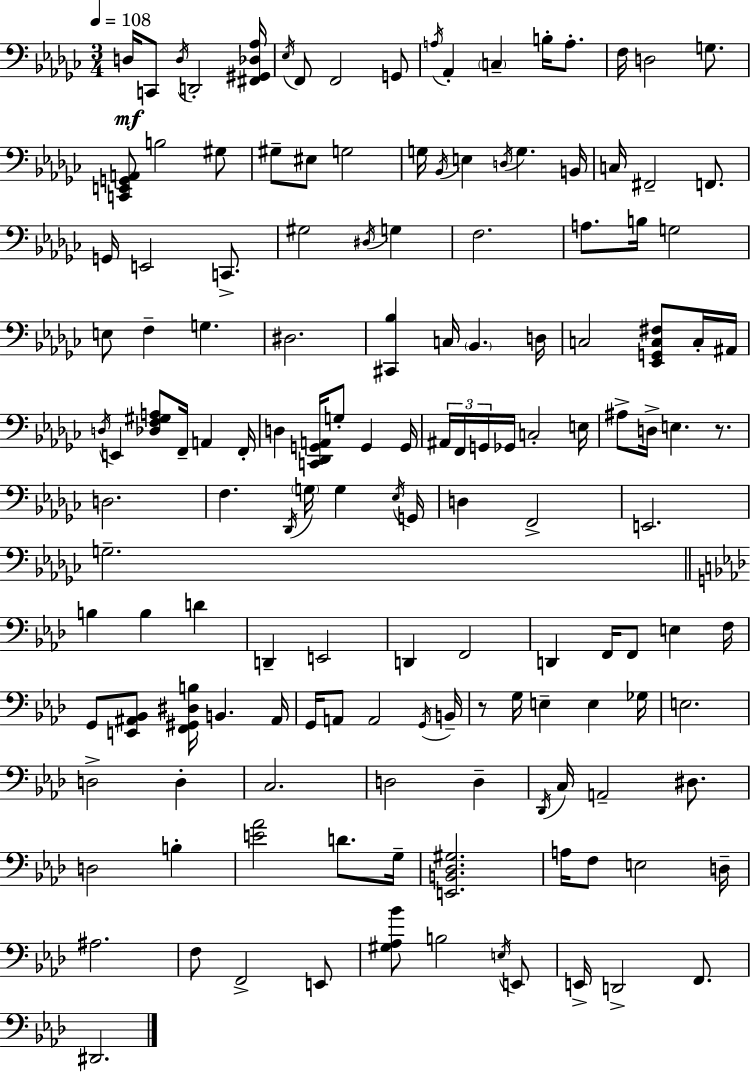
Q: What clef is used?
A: bass